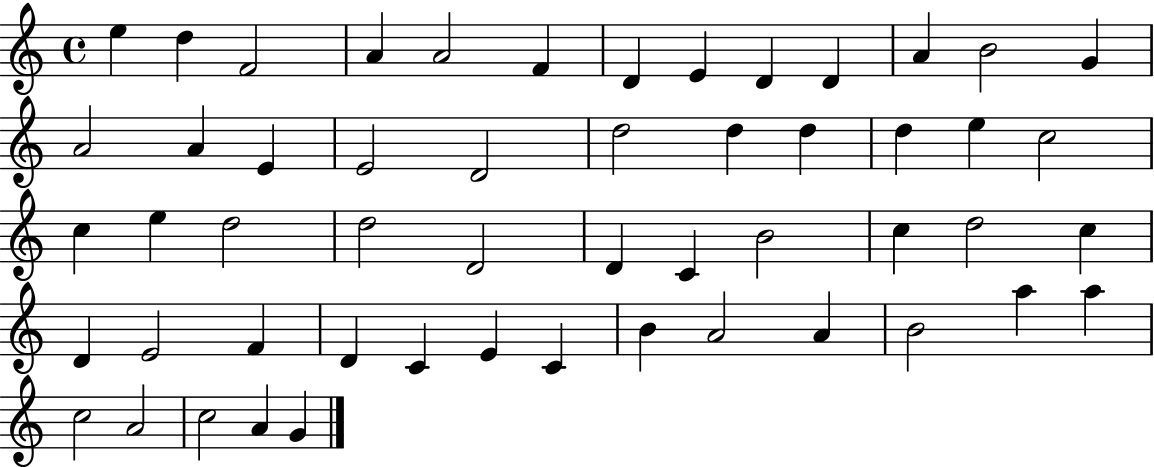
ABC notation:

X:1
T:
M:C
L:1/8
K:C
e2 d2 F4 | A2 A4 F2 | D2 E2 D2 D2 | A2 B4 G2 |
A4 A2 E2 | E4 D4 | d4 d2 d2 | d2 e2 c4 |
c2 e2 d4 | d4 D4 | D2 C2 B4 | c2 d4 c2 |
D2 E4 F2 | D2 C2 E2 C2 | B2 A4 A2 | B4 a2 a2 |
c4 A4 | c4 A2 G2 |]